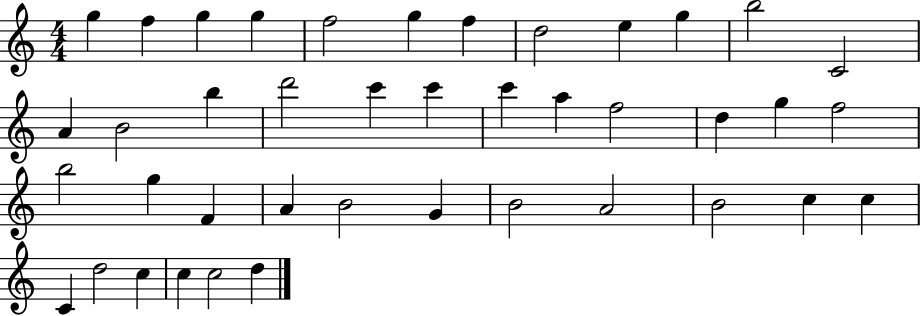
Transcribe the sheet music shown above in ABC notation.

X:1
T:
M:4/4
L:1/8
K:C
g2 f2 g2 g2 | f4 g2 f2 | d4 e2 g2 | b4 C4 |
A2 B4 b2 | d'4 c'2 c'2 | c'2 a2 f4 | d2 g2 f4 |
b4 g2 F2 | A2 B4 G2 | B4 A4 | B4 c2 c2 |
C2 d4 c2 | c2 c4 d2 |]